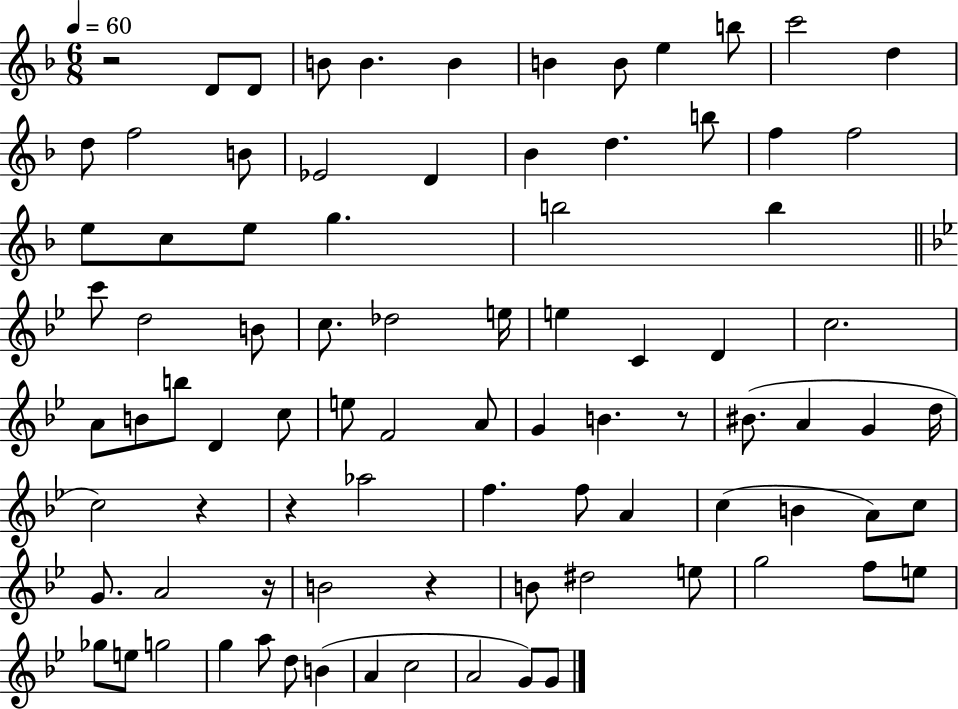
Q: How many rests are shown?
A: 6